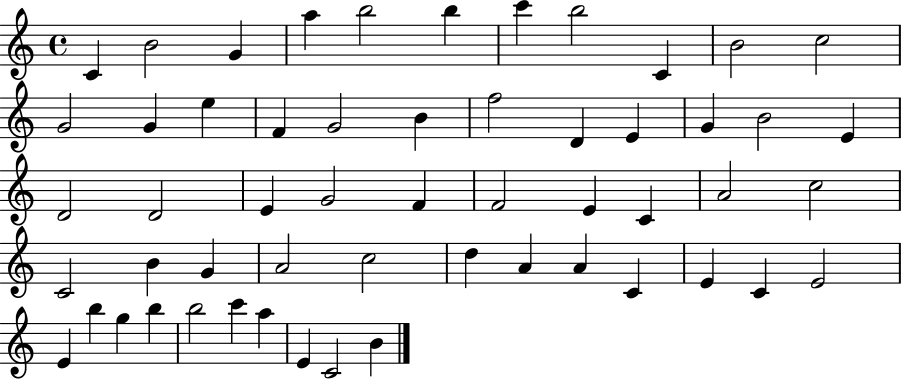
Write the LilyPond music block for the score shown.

{
  \clef treble
  \time 4/4
  \defaultTimeSignature
  \key c \major
  c'4 b'2 g'4 | a''4 b''2 b''4 | c'''4 b''2 c'4 | b'2 c''2 | \break g'2 g'4 e''4 | f'4 g'2 b'4 | f''2 d'4 e'4 | g'4 b'2 e'4 | \break d'2 d'2 | e'4 g'2 f'4 | f'2 e'4 c'4 | a'2 c''2 | \break c'2 b'4 g'4 | a'2 c''2 | d''4 a'4 a'4 c'4 | e'4 c'4 e'2 | \break e'4 b''4 g''4 b''4 | b''2 c'''4 a''4 | e'4 c'2 b'4 | \bar "|."
}